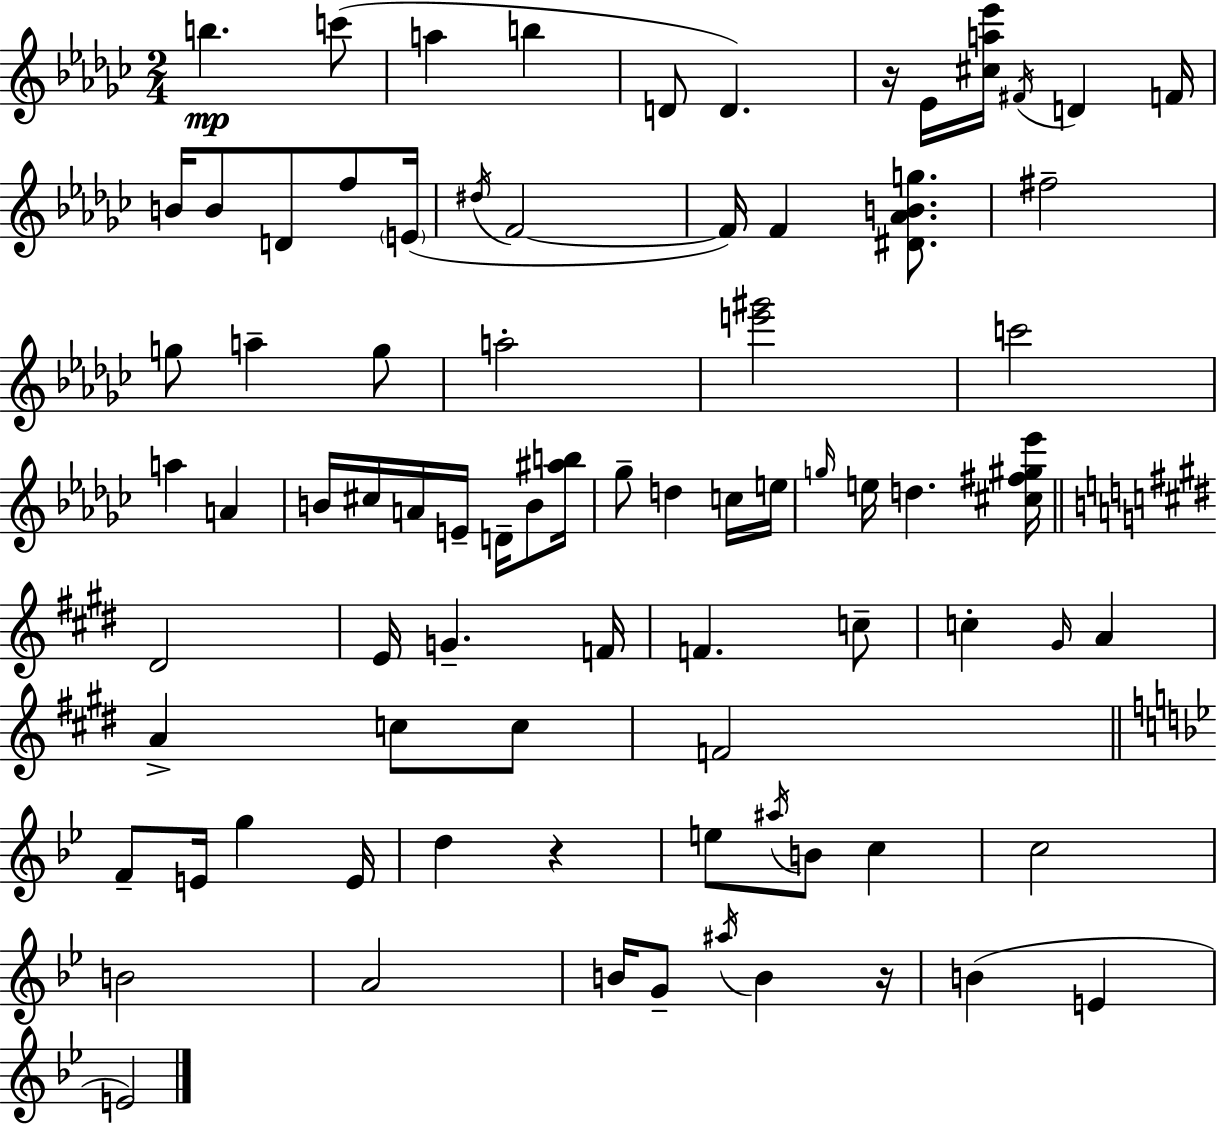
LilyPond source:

{
  \clef treble
  \numericTimeSignature
  \time 2/4
  \key ees \minor
  b''4.\mp c'''8( | a''4 b''4 | d'8 d'4.) | r16 ees'16 <cis'' a'' ees'''>16 \acciaccatura { fis'16 } d'4 f'16 | \break b'16 b'8 d'8 f''8 \parenthesize e'16( | \acciaccatura { dis''16 } f'2~ | f'16) f'4 <dis' aes' b' g''>8. | fis''2-- | \break g''8 a''4-- g''8 | a''2-. | <e''' gis'''>2 | c'''2 | \break a''4 a'4 | b'16 cis''16 a'16 e'16-- d'16-- b'8 <ais'' b''>16 | ges''8-- d''4 c''16 e''16 | \grace { g''16 } e''16 d''4. <cis'' fis'' gis'' ees'''>16 | \break \bar "||" \break \key e \major dis'2 | e'16 g'4.-- f'16 | f'4. c''8-- | c''4-. \grace { gis'16 } a'4 | \break a'4-> c''8 c''8 | f'2 | \bar "||" \break \key bes \major f'8-- e'16 g''4 e'16 | d''4 r4 | e''8 \acciaccatura { ais''16 } b'8 c''4 | c''2 | \break b'2 | a'2 | b'16 g'8-- \acciaccatura { ais''16 } b'4 r16 | b'4( e'4 | \break e'2) | \bar "|."
}